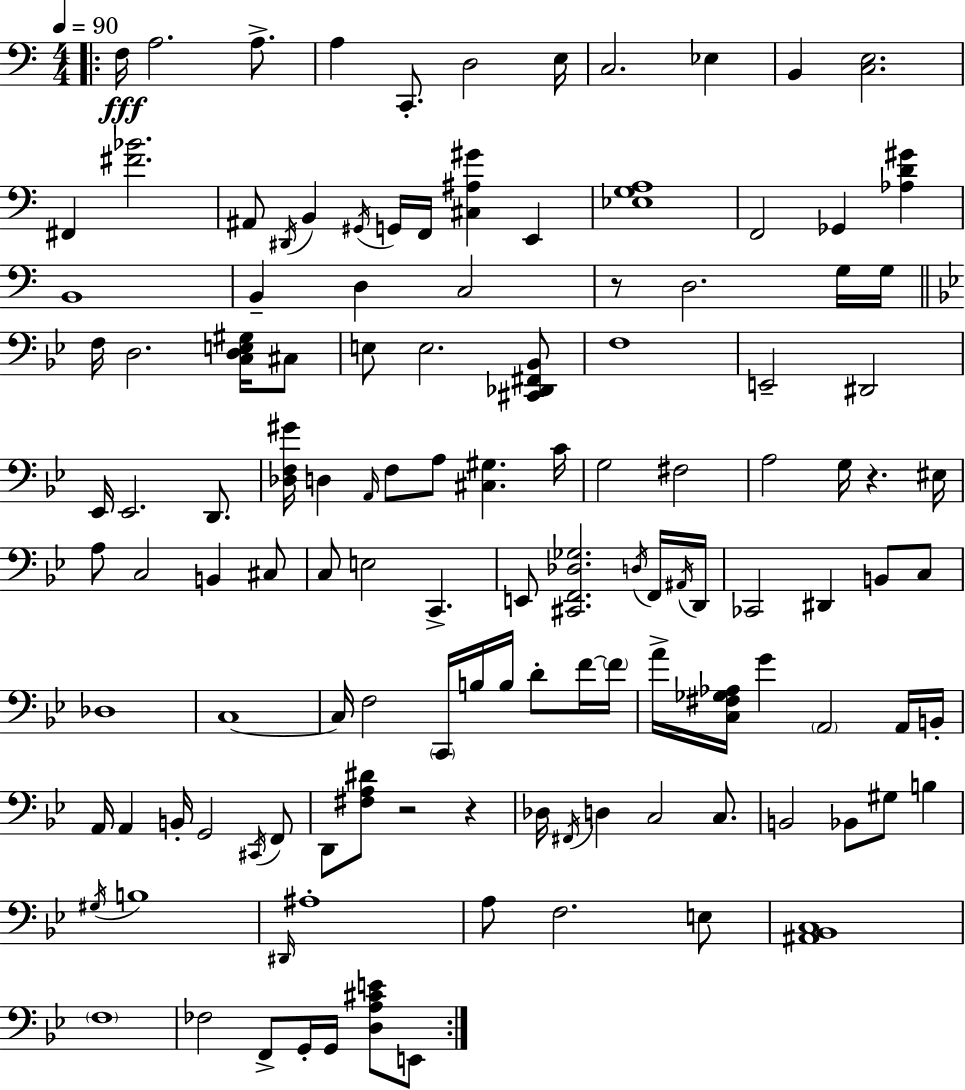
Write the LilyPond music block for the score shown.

{
  \clef bass
  \numericTimeSignature
  \time 4/4
  \key a \minor
  \tempo 4 = 90
  \repeat volta 2 { \bar ".|:" f16\fff a2. a8.-> | a4 c,8.-. d2 e16 | c2. ees4 | b,4 <c e>2. | \break fis,4 <fis' bes'>2. | ais,8 \acciaccatura { dis,16 } b,4 \acciaccatura { gis,16 } g,16 f,16 <cis ais gis'>4 e,4 | <ees g a>1 | f,2 ges,4 <aes d' gis'>4 | \break b,1 | b,4-- d4 c2 | r8 d2. g16 g16 | \bar "||" \break \key bes \major f16 d2. <c d e gis>16 cis8 | e8 e2. <cis, des, fis, bes,>8 | f1 | e,2-- dis,2 | \break ees,16 ees,2. d,8. | <des f gis'>16 d4 \grace { a,16 } f8 a8 <cis gis>4. c'16 | g2 fis2 | a2 g16 r4. eis16 | \break a8 c2 b,4 cis8 | c8 e2 c,4.-> | e,8 <cis, f, des ges>2. \acciaccatura { d16 } f,16 \acciaccatura { ais,16 } d,16 | ces,2 dis,4 b,8 c8 | \break des1 | c1~ | c16 f2 \parenthesize c,16 b16 b16 d'8-. f'16~ \parenthesize f'16 | a'16-> <c fis ges aes>16 g'4 \parenthesize a,2 a,16 b,16-. | \break a,16 a,4 b,16-. g,2 \acciaccatura { cis,16 } f,8 | d,8 <fis a dis'>8 r2 r4 | des16 \acciaccatura { fis,16 } d4 c2 c8. | b,2 bes,8 gis8 b4 | \break \acciaccatura { gis16 } b1 | \grace { dis,16 } ais1-. | a8 f2. e8 | <ais, bes, c>1 | \break \parenthesize f1 | fes2 f,8-> g,16-. g,16 <d a cis' e'>8 e,8 | }
}